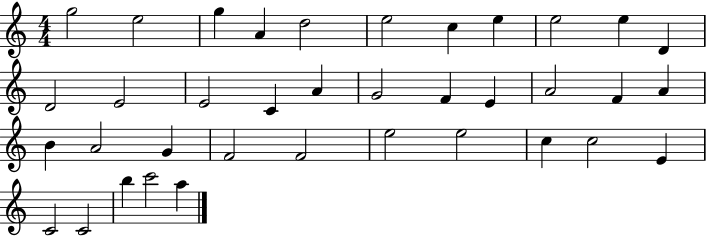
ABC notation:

X:1
T:
M:4/4
L:1/8
K:C
g4 e4 | g2 A2 d4 | e4 c2 e2 | e4 e2 D2 |
D4 E4 | E4 C2 A2 | G4 F2 E2 | A4 F2 A2 |
B2 A4 G2 | F4 F4 | e4 e4 | c2 c4 E2 |
C4 C4 | b2 c'4 a2 |]